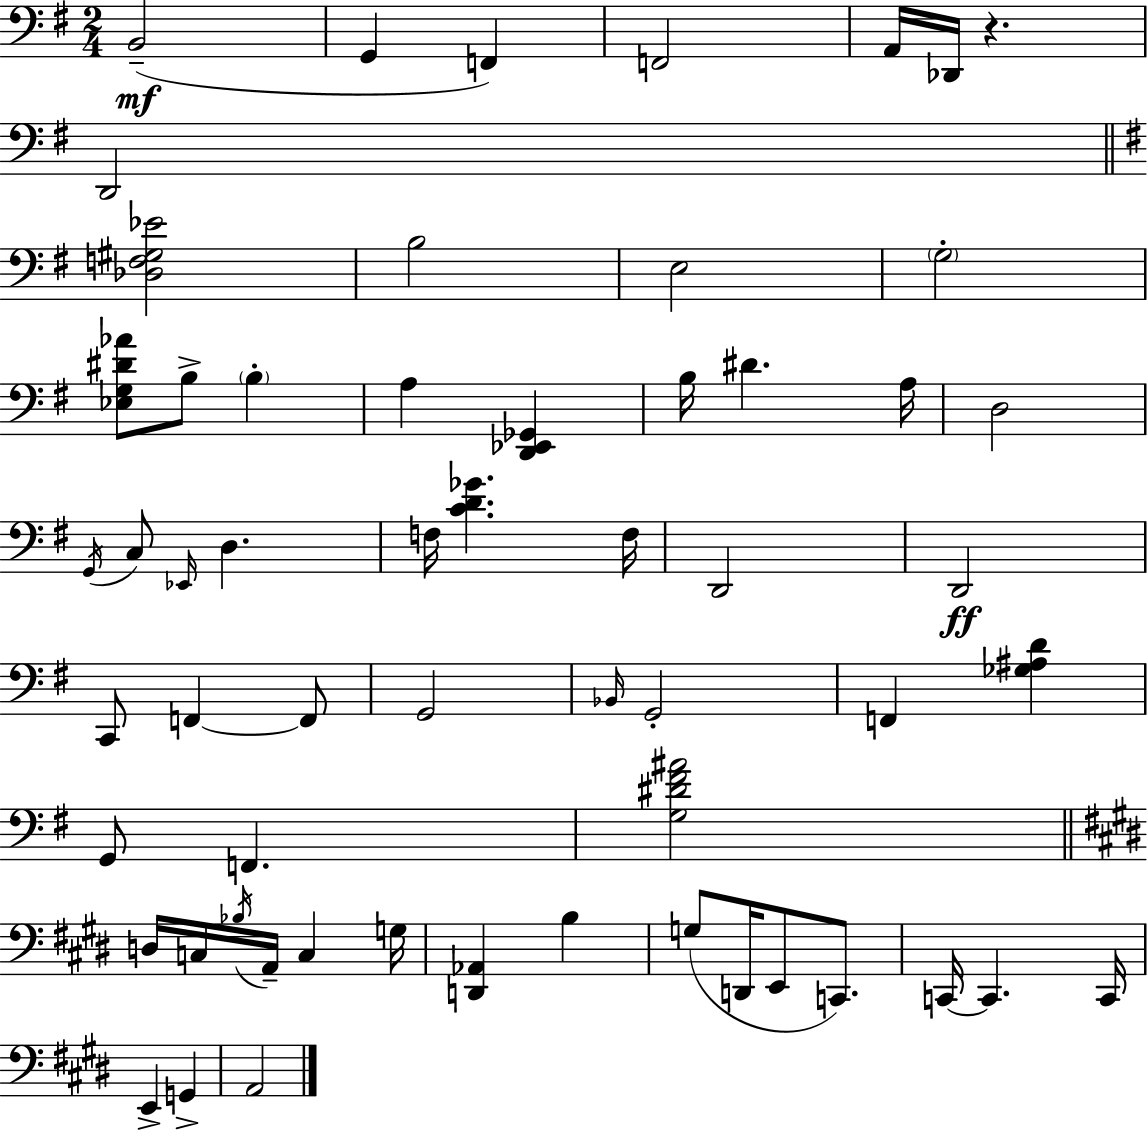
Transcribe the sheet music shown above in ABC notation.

X:1
T:
M:2/4
L:1/8
K:G clef=bass
(!mf!!tenuto!B,,4 | G,,2 =F,,2) | =F,,4 | A,,/2 _D,,/2 z3 |
D,,4 ||
K:G clef=bass
[_D,=F,^G,_E]4 | B,4 | E,4 | .G,4 |
[_E,G,^D_A] !accent!B, .B,2 | A,2 [D,,_E,,_G,,]2 | B,/2 ^D3 A,/2 | D,4 |
{/G,,/2} C, {_E,,/2} D,3 | =F,/2 [CD_G]3 =F,/2 | D,,4 | !ff!D,,4 |
C,, =F,,2- =F,, | G,,4 | {_B,,/2} .G,,4 | =F,,2 [_G,^A,D]2 |
G,, =F,,3 | [G,^DF^A]4 ||
K:E clef=bass
=D,/2 =C,/2 {/_B,/2} !tenuto!A,,/2 =C,2 =G,/2 | [=D,,_A,,]2 B,2 | (=G, =D,,/2 E,, =C,,3/2) | =C,,/2- =C,,3 =C,,/2 |
!accent!E,,2 !accent!=G,,2 | A,,4 |]